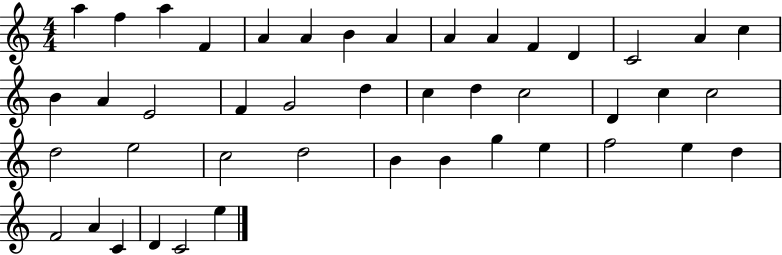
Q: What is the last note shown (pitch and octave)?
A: E5